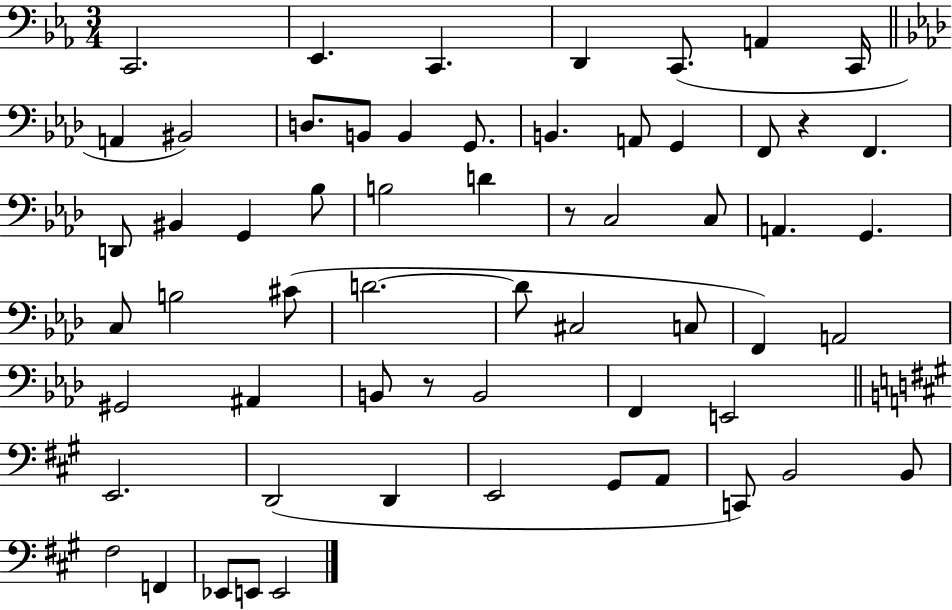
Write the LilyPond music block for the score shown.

{
  \clef bass
  \numericTimeSignature
  \time 3/4
  \key ees \major
  c,2. | ees,4. c,4. | d,4 c,8.( a,4 c,16 | \bar "||" \break \key aes \major a,4 bis,2) | d8. b,8 b,4 g,8. | b,4. a,8 g,4 | f,8 r4 f,4. | \break d,8 bis,4 g,4 bes8 | b2 d'4 | r8 c2 c8 | a,4. g,4. | \break c8 b2 cis'8( | d'2.~ | d'8 cis2 c8 | f,4) a,2 | \break gis,2 ais,4 | b,8 r8 b,2 | f,4 e,2 | \bar "||" \break \key a \major e,2. | d,2( d,4 | e,2 gis,8 a,8 | c,8) b,2 b,8 | \break fis2 f,4 | ees,8 e,8 e,2 | \bar "|."
}